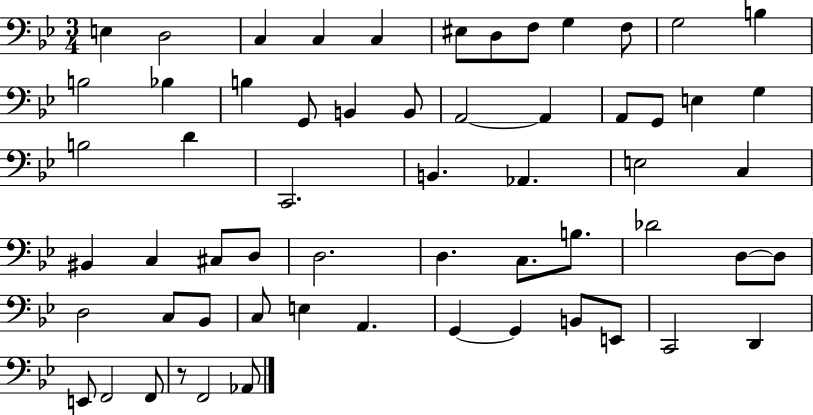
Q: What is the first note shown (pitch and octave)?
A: E3